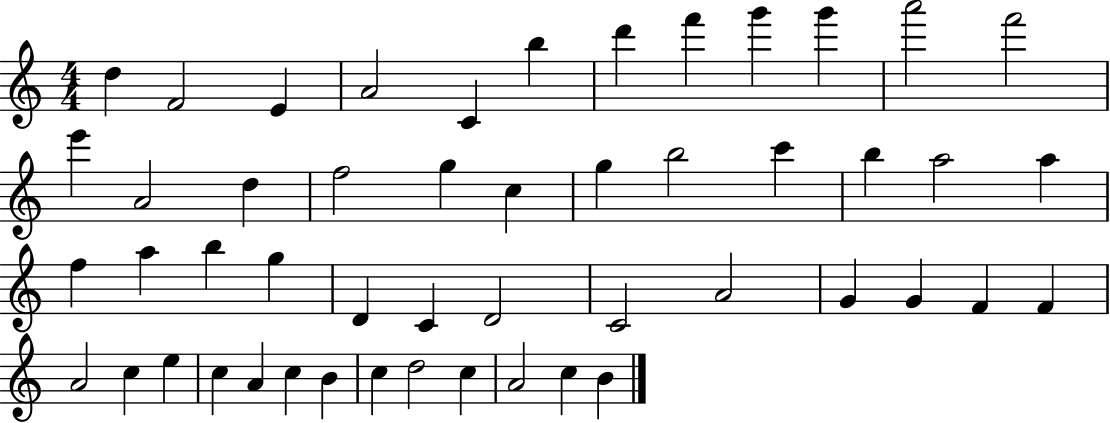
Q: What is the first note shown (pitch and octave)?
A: D5